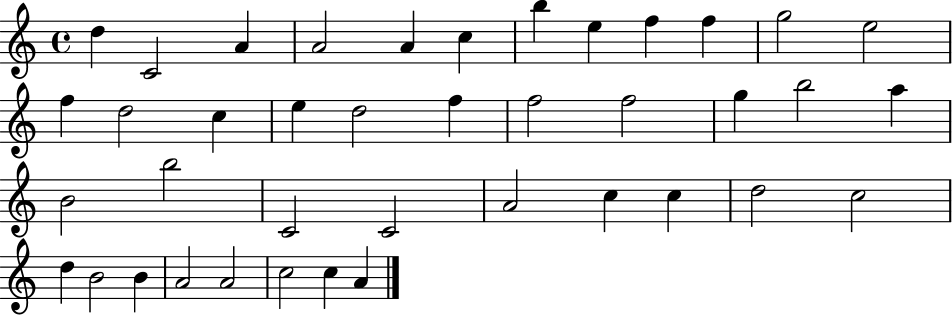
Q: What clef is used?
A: treble